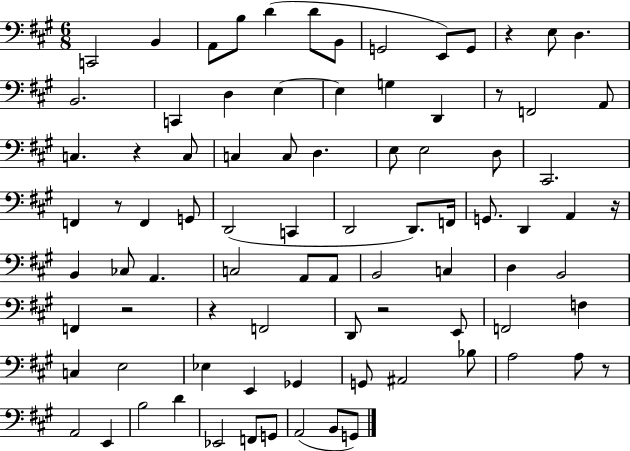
X:1
T:
M:6/8
L:1/8
K:A clef=bass
=C,,4 B,,2 | A,, B, (D2 D B,, | =G,,4 E,,) =G,, | z2 E, D,3 |
B,,6 | =C,,2 D,2 E,2- | E,2 =G,2 D,,2 | z =F,,4 A,, |
=C,3 z2 =C, | =C,2 =C, D,3 | E, E,4 D, | C,,6 |
=F,,2 z =F,,2 =G,, | (D,,4 =C,,2 | D,,4 D,,3/2) =F,,/2 | =G,,3/2 D,,2 A,,2 z/2 |
B,,2 _C, A,,3 | =C,4 A,, A,, | B,,4 =C,2 | D,2 B,,4 |
=F,,2 z4 | z2 =F,,4 | D,, z4 E,, | =F,,4 =F,2 |
=C,2 E,4 | _E,2 =E,,2 _G,,2 | =G,, ^A,,4 _B, | A,4 A, z |
A,,4 E,,2 | B,4 D2 | _E,,4 =F,, =G,, | (A,,4 B,, =G,,) |]